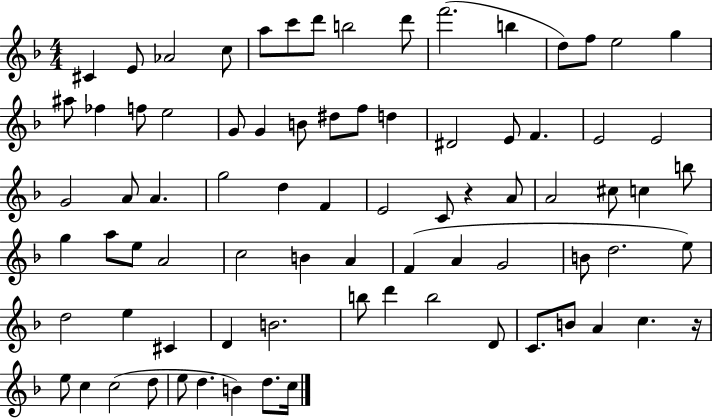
C#4/q E4/e Ab4/h C5/e A5/e C6/e D6/e B5/h D6/e F6/h. B5/q D5/e F5/e E5/h G5/q A#5/e Fb5/q F5/e E5/h G4/e G4/q B4/e D#5/e F5/e D5/q D#4/h E4/e F4/q. E4/h E4/h G4/h A4/e A4/q. G5/h D5/q F4/q E4/h C4/e R/q A4/e A4/h C#5/e C5/q B5/e G5/q A5/e E5/e A4/h C5/h B4/q A4/q F4/q A4/q G4/h B4/e D5/h. E5/e D5/h E5/q C#4/q D4/q B4/h. B5/e D6/q B5/h D4/e C4/e. B4/e A4/q C5/q. R/s E5/e C5/q C5/h D5/e E5/e D5/q. B4/q D5/e. C5/s